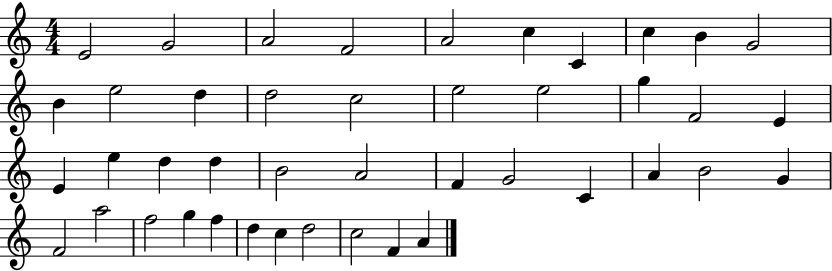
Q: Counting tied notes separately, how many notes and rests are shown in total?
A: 43